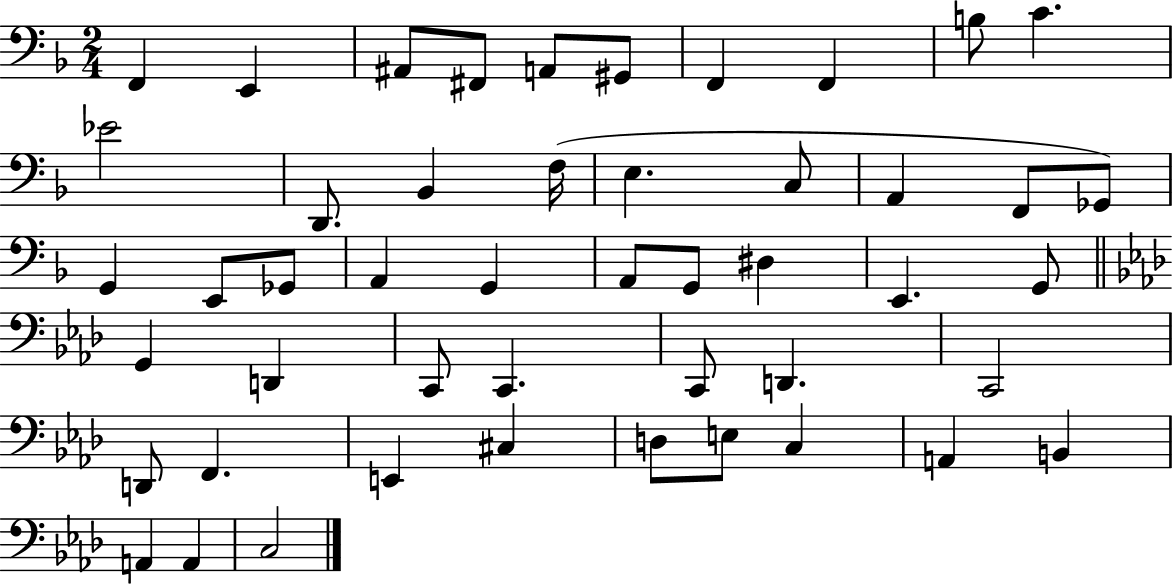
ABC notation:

X:1
T:
M:2/4
L:1/8
K:F clef=bass
F,,2 E,,2 | ^A,, ^F,, =A,, ^G,, | F,,2 F,,2 | =B, C3 |
_E4 | D,,3/2 B,,2 (F,/2 | E,3 C, | A,,2 F,, _G,,) |
G,,2 E,, _G,, | A,,2 G,,2 | A,, G,, ^D,2 | E,,3 G,, ||
K:Ab clef=bass
G,,2 =D,,2 | C,, C,,3 | C,, =D,,3 | C,,4 |
=D,, F,,3 | =E,,2 ^C,2 | =D, =E, C,2 | =A,,2 =B,,2 |
=A,,2 =A,,2 | C,4 |]